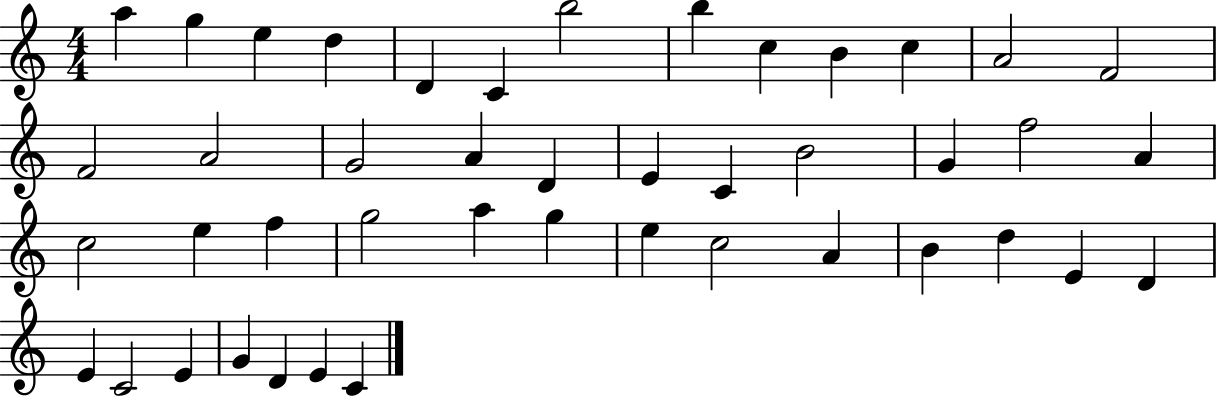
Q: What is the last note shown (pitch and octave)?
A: C4